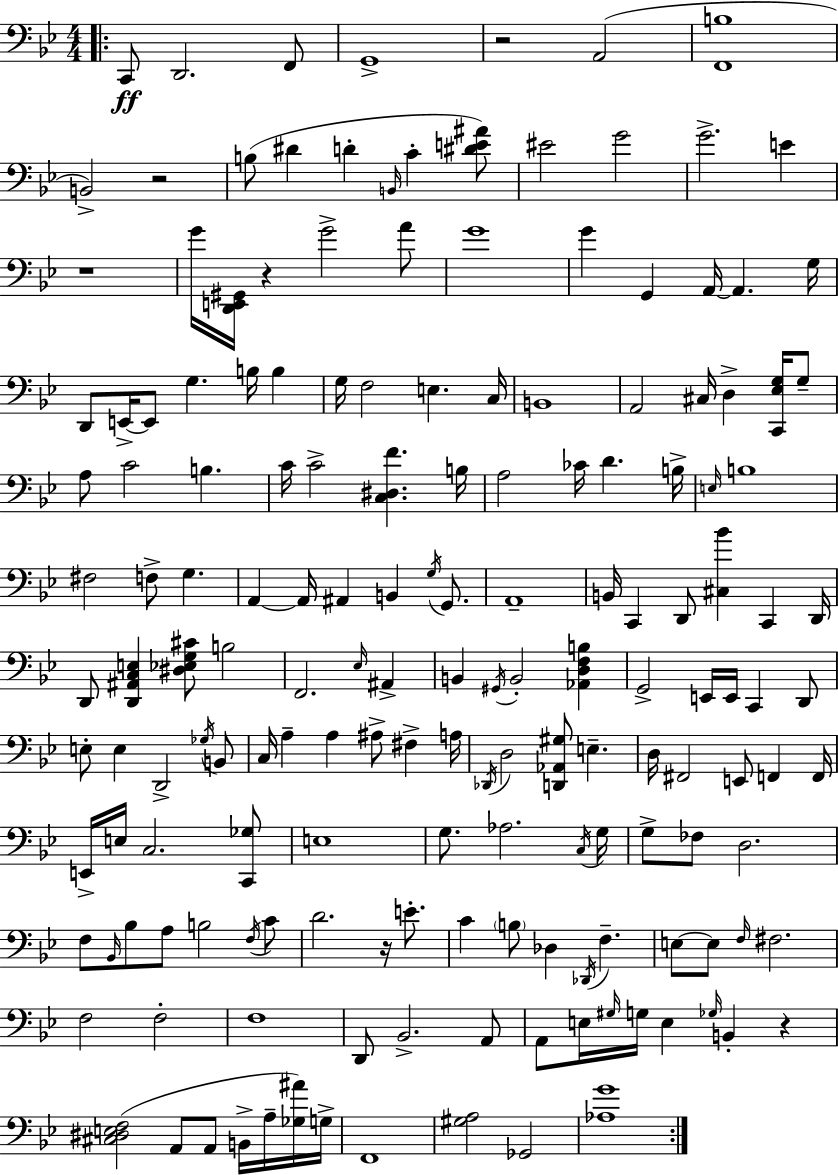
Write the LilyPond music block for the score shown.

{
  \clef bass
  \numericTimeSignature
  \time 4/4
  \key bes \major
  \repeat volta 2 { \bar ".|:" c,8\ff d,2. f,8 | g,1-> | r2 a,2( | <f, b>1 | \break b,2->) r2 | b8( dis'4 d'4-. \grace { b,16 } c'4-. <dis' e' ais'>8) | eis'2 g'2 | g'2.-> e'4 | \break r1 | g'16 <d, e, gis,>16 r4 g'2-> a'8 | g'1 | g'4 g,4 a,16~ a,4. g16 | \break d,8 e,16->~ e,8 g4. b16 b4 | g16 f2 e4. c16 | b,1 | a,2 cis16 d4-> <c, ees g>16 g8-- | \break a8 c'2 b4. | c'16 c'2-> <c dis f'>4. b16 | a2 ces'16 d'4. b16-> | \grace { e16 } b1 | \break fis2 f8-> g4. | a,4~ a,16 ais,4 b,4 \acciaccatura { g16 } g,8. | a,1-- | b,16 c,4 d,8 <cis bes'>4 c,4 d,16 | \break d,8 <d, ais, c e>4 <dis ees g cis'>8 b2 | f,2. \grace { ees16 } ais,4-> | b,4 \acciaccatura { gis,16 } b,2-. <aes, d f b>4 | g,2-> e,16 e,16 c,4 d,8 | \break e8-. e4 d,2-> \acciaccatura { ges16 } b,8 | c16 a4-- a4 ais8-> fis4-> a16 | \acciaccatura { des,16 } d2 <d, aes, gis>8 e4.-- | d16 fis,2 e,8 f,4 f,16 | \break e,16-> e16 c2. <c, ges>8 | e1 | g8. aes2. \acciaccatura { c16 } g16 | g8-> fes8 d2. | \break f8 \grace { bes,16 } bes8 a8 b2 \acciaccatura { f16 } c'8 | d'2. r16 e'8.-. | c'4 \parenthesize b8 des4 \acciaccatura { des,16 } f4.-- | e8~ e8 \grace { f16 } fis2. | \break f2 f2-. | f1 | d,8 bes,2.-> a,8 | a,8 e16 \grace { gis16 } g16 e4 \grace { ges16 } b,4-. r4 | \break <cis dis e f>2( a,8 a,8 b,16-> a16-- <ges ais'>16) g16-> | f,1 | <gis a>2 ges,2 | <aes g'>1 | \break }
}